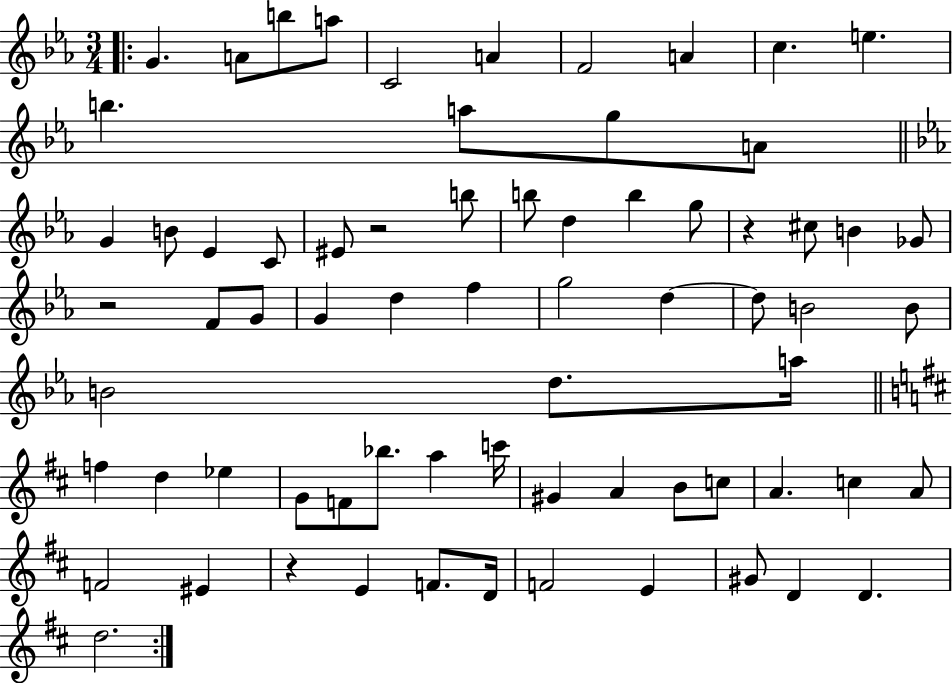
X:1
T:
M:3/4
L:1/8
K:Eb
|: G3 =A =b =a | C4 =A2 | F4 =A2 | c3 =e3 |
=b3 =a g =A ||
K:Cm
G2 =B E2 C | ^E z4 =b | =b d2 =b2 g | z2 ^c =B2 _G |
z4 F G | G2 d2 f2 | g4 d2- | d =B4 =B |
=B4 d3/2 =a/2 ||
K:D
=f2 d2 _e2 | G =F _b3/2 a2 =c'/2 | ^G2 A2 B =c | A3 =c2 A |
=F4 ^E2 | z2 E2 =F3/2 D/2 | =F4 E2 | ^G D2 D3 |
d6 :|